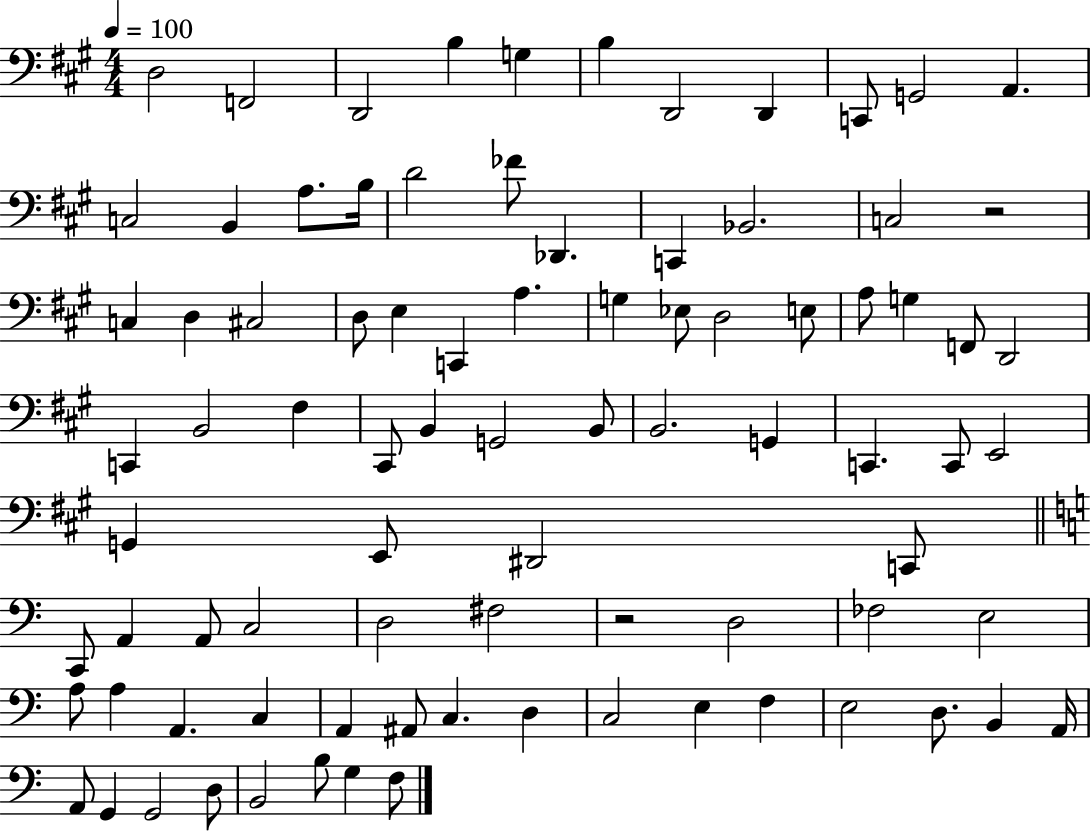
{
  \clef bass
  \numericTimeSignature
  \time 4/4
  \key a \major
  \tempo 4 = 100
  d2 f,2 | d,2 b4 g4 | b4 d,2 d,4 | c,8 g,2 a,4. | \break c2 b,4 a8. b16 | d'2 fes'8 des,4. | c,4 bes,2. | c2 r2 | \break c4 d4 cis2 | d8 e4 c,4 a4. | g4 ees8 d2 e8 | a8 g4 f,8 d,2 | \break c,4 b,2 fis4 | cis,8 b,4 g,2 b,8 | b,2. g,4 | c,4. c,8 e,2 | \break g,4 e,8 dis,2 c,8 | \bar "||" \break \key c \major c,8 a,4 a,8 c2 | d2 fis2 | r2 d2 | fes2 e2 | \break a8 a4 a,4. c4 | a,4 ais,8 c4. d4 | c2 e4 f4 | e2 d8. b,4 a,16 | \break a,8 g,4 g,2 d8 | b,2 b8 g4 f8 | \bar "|."
}